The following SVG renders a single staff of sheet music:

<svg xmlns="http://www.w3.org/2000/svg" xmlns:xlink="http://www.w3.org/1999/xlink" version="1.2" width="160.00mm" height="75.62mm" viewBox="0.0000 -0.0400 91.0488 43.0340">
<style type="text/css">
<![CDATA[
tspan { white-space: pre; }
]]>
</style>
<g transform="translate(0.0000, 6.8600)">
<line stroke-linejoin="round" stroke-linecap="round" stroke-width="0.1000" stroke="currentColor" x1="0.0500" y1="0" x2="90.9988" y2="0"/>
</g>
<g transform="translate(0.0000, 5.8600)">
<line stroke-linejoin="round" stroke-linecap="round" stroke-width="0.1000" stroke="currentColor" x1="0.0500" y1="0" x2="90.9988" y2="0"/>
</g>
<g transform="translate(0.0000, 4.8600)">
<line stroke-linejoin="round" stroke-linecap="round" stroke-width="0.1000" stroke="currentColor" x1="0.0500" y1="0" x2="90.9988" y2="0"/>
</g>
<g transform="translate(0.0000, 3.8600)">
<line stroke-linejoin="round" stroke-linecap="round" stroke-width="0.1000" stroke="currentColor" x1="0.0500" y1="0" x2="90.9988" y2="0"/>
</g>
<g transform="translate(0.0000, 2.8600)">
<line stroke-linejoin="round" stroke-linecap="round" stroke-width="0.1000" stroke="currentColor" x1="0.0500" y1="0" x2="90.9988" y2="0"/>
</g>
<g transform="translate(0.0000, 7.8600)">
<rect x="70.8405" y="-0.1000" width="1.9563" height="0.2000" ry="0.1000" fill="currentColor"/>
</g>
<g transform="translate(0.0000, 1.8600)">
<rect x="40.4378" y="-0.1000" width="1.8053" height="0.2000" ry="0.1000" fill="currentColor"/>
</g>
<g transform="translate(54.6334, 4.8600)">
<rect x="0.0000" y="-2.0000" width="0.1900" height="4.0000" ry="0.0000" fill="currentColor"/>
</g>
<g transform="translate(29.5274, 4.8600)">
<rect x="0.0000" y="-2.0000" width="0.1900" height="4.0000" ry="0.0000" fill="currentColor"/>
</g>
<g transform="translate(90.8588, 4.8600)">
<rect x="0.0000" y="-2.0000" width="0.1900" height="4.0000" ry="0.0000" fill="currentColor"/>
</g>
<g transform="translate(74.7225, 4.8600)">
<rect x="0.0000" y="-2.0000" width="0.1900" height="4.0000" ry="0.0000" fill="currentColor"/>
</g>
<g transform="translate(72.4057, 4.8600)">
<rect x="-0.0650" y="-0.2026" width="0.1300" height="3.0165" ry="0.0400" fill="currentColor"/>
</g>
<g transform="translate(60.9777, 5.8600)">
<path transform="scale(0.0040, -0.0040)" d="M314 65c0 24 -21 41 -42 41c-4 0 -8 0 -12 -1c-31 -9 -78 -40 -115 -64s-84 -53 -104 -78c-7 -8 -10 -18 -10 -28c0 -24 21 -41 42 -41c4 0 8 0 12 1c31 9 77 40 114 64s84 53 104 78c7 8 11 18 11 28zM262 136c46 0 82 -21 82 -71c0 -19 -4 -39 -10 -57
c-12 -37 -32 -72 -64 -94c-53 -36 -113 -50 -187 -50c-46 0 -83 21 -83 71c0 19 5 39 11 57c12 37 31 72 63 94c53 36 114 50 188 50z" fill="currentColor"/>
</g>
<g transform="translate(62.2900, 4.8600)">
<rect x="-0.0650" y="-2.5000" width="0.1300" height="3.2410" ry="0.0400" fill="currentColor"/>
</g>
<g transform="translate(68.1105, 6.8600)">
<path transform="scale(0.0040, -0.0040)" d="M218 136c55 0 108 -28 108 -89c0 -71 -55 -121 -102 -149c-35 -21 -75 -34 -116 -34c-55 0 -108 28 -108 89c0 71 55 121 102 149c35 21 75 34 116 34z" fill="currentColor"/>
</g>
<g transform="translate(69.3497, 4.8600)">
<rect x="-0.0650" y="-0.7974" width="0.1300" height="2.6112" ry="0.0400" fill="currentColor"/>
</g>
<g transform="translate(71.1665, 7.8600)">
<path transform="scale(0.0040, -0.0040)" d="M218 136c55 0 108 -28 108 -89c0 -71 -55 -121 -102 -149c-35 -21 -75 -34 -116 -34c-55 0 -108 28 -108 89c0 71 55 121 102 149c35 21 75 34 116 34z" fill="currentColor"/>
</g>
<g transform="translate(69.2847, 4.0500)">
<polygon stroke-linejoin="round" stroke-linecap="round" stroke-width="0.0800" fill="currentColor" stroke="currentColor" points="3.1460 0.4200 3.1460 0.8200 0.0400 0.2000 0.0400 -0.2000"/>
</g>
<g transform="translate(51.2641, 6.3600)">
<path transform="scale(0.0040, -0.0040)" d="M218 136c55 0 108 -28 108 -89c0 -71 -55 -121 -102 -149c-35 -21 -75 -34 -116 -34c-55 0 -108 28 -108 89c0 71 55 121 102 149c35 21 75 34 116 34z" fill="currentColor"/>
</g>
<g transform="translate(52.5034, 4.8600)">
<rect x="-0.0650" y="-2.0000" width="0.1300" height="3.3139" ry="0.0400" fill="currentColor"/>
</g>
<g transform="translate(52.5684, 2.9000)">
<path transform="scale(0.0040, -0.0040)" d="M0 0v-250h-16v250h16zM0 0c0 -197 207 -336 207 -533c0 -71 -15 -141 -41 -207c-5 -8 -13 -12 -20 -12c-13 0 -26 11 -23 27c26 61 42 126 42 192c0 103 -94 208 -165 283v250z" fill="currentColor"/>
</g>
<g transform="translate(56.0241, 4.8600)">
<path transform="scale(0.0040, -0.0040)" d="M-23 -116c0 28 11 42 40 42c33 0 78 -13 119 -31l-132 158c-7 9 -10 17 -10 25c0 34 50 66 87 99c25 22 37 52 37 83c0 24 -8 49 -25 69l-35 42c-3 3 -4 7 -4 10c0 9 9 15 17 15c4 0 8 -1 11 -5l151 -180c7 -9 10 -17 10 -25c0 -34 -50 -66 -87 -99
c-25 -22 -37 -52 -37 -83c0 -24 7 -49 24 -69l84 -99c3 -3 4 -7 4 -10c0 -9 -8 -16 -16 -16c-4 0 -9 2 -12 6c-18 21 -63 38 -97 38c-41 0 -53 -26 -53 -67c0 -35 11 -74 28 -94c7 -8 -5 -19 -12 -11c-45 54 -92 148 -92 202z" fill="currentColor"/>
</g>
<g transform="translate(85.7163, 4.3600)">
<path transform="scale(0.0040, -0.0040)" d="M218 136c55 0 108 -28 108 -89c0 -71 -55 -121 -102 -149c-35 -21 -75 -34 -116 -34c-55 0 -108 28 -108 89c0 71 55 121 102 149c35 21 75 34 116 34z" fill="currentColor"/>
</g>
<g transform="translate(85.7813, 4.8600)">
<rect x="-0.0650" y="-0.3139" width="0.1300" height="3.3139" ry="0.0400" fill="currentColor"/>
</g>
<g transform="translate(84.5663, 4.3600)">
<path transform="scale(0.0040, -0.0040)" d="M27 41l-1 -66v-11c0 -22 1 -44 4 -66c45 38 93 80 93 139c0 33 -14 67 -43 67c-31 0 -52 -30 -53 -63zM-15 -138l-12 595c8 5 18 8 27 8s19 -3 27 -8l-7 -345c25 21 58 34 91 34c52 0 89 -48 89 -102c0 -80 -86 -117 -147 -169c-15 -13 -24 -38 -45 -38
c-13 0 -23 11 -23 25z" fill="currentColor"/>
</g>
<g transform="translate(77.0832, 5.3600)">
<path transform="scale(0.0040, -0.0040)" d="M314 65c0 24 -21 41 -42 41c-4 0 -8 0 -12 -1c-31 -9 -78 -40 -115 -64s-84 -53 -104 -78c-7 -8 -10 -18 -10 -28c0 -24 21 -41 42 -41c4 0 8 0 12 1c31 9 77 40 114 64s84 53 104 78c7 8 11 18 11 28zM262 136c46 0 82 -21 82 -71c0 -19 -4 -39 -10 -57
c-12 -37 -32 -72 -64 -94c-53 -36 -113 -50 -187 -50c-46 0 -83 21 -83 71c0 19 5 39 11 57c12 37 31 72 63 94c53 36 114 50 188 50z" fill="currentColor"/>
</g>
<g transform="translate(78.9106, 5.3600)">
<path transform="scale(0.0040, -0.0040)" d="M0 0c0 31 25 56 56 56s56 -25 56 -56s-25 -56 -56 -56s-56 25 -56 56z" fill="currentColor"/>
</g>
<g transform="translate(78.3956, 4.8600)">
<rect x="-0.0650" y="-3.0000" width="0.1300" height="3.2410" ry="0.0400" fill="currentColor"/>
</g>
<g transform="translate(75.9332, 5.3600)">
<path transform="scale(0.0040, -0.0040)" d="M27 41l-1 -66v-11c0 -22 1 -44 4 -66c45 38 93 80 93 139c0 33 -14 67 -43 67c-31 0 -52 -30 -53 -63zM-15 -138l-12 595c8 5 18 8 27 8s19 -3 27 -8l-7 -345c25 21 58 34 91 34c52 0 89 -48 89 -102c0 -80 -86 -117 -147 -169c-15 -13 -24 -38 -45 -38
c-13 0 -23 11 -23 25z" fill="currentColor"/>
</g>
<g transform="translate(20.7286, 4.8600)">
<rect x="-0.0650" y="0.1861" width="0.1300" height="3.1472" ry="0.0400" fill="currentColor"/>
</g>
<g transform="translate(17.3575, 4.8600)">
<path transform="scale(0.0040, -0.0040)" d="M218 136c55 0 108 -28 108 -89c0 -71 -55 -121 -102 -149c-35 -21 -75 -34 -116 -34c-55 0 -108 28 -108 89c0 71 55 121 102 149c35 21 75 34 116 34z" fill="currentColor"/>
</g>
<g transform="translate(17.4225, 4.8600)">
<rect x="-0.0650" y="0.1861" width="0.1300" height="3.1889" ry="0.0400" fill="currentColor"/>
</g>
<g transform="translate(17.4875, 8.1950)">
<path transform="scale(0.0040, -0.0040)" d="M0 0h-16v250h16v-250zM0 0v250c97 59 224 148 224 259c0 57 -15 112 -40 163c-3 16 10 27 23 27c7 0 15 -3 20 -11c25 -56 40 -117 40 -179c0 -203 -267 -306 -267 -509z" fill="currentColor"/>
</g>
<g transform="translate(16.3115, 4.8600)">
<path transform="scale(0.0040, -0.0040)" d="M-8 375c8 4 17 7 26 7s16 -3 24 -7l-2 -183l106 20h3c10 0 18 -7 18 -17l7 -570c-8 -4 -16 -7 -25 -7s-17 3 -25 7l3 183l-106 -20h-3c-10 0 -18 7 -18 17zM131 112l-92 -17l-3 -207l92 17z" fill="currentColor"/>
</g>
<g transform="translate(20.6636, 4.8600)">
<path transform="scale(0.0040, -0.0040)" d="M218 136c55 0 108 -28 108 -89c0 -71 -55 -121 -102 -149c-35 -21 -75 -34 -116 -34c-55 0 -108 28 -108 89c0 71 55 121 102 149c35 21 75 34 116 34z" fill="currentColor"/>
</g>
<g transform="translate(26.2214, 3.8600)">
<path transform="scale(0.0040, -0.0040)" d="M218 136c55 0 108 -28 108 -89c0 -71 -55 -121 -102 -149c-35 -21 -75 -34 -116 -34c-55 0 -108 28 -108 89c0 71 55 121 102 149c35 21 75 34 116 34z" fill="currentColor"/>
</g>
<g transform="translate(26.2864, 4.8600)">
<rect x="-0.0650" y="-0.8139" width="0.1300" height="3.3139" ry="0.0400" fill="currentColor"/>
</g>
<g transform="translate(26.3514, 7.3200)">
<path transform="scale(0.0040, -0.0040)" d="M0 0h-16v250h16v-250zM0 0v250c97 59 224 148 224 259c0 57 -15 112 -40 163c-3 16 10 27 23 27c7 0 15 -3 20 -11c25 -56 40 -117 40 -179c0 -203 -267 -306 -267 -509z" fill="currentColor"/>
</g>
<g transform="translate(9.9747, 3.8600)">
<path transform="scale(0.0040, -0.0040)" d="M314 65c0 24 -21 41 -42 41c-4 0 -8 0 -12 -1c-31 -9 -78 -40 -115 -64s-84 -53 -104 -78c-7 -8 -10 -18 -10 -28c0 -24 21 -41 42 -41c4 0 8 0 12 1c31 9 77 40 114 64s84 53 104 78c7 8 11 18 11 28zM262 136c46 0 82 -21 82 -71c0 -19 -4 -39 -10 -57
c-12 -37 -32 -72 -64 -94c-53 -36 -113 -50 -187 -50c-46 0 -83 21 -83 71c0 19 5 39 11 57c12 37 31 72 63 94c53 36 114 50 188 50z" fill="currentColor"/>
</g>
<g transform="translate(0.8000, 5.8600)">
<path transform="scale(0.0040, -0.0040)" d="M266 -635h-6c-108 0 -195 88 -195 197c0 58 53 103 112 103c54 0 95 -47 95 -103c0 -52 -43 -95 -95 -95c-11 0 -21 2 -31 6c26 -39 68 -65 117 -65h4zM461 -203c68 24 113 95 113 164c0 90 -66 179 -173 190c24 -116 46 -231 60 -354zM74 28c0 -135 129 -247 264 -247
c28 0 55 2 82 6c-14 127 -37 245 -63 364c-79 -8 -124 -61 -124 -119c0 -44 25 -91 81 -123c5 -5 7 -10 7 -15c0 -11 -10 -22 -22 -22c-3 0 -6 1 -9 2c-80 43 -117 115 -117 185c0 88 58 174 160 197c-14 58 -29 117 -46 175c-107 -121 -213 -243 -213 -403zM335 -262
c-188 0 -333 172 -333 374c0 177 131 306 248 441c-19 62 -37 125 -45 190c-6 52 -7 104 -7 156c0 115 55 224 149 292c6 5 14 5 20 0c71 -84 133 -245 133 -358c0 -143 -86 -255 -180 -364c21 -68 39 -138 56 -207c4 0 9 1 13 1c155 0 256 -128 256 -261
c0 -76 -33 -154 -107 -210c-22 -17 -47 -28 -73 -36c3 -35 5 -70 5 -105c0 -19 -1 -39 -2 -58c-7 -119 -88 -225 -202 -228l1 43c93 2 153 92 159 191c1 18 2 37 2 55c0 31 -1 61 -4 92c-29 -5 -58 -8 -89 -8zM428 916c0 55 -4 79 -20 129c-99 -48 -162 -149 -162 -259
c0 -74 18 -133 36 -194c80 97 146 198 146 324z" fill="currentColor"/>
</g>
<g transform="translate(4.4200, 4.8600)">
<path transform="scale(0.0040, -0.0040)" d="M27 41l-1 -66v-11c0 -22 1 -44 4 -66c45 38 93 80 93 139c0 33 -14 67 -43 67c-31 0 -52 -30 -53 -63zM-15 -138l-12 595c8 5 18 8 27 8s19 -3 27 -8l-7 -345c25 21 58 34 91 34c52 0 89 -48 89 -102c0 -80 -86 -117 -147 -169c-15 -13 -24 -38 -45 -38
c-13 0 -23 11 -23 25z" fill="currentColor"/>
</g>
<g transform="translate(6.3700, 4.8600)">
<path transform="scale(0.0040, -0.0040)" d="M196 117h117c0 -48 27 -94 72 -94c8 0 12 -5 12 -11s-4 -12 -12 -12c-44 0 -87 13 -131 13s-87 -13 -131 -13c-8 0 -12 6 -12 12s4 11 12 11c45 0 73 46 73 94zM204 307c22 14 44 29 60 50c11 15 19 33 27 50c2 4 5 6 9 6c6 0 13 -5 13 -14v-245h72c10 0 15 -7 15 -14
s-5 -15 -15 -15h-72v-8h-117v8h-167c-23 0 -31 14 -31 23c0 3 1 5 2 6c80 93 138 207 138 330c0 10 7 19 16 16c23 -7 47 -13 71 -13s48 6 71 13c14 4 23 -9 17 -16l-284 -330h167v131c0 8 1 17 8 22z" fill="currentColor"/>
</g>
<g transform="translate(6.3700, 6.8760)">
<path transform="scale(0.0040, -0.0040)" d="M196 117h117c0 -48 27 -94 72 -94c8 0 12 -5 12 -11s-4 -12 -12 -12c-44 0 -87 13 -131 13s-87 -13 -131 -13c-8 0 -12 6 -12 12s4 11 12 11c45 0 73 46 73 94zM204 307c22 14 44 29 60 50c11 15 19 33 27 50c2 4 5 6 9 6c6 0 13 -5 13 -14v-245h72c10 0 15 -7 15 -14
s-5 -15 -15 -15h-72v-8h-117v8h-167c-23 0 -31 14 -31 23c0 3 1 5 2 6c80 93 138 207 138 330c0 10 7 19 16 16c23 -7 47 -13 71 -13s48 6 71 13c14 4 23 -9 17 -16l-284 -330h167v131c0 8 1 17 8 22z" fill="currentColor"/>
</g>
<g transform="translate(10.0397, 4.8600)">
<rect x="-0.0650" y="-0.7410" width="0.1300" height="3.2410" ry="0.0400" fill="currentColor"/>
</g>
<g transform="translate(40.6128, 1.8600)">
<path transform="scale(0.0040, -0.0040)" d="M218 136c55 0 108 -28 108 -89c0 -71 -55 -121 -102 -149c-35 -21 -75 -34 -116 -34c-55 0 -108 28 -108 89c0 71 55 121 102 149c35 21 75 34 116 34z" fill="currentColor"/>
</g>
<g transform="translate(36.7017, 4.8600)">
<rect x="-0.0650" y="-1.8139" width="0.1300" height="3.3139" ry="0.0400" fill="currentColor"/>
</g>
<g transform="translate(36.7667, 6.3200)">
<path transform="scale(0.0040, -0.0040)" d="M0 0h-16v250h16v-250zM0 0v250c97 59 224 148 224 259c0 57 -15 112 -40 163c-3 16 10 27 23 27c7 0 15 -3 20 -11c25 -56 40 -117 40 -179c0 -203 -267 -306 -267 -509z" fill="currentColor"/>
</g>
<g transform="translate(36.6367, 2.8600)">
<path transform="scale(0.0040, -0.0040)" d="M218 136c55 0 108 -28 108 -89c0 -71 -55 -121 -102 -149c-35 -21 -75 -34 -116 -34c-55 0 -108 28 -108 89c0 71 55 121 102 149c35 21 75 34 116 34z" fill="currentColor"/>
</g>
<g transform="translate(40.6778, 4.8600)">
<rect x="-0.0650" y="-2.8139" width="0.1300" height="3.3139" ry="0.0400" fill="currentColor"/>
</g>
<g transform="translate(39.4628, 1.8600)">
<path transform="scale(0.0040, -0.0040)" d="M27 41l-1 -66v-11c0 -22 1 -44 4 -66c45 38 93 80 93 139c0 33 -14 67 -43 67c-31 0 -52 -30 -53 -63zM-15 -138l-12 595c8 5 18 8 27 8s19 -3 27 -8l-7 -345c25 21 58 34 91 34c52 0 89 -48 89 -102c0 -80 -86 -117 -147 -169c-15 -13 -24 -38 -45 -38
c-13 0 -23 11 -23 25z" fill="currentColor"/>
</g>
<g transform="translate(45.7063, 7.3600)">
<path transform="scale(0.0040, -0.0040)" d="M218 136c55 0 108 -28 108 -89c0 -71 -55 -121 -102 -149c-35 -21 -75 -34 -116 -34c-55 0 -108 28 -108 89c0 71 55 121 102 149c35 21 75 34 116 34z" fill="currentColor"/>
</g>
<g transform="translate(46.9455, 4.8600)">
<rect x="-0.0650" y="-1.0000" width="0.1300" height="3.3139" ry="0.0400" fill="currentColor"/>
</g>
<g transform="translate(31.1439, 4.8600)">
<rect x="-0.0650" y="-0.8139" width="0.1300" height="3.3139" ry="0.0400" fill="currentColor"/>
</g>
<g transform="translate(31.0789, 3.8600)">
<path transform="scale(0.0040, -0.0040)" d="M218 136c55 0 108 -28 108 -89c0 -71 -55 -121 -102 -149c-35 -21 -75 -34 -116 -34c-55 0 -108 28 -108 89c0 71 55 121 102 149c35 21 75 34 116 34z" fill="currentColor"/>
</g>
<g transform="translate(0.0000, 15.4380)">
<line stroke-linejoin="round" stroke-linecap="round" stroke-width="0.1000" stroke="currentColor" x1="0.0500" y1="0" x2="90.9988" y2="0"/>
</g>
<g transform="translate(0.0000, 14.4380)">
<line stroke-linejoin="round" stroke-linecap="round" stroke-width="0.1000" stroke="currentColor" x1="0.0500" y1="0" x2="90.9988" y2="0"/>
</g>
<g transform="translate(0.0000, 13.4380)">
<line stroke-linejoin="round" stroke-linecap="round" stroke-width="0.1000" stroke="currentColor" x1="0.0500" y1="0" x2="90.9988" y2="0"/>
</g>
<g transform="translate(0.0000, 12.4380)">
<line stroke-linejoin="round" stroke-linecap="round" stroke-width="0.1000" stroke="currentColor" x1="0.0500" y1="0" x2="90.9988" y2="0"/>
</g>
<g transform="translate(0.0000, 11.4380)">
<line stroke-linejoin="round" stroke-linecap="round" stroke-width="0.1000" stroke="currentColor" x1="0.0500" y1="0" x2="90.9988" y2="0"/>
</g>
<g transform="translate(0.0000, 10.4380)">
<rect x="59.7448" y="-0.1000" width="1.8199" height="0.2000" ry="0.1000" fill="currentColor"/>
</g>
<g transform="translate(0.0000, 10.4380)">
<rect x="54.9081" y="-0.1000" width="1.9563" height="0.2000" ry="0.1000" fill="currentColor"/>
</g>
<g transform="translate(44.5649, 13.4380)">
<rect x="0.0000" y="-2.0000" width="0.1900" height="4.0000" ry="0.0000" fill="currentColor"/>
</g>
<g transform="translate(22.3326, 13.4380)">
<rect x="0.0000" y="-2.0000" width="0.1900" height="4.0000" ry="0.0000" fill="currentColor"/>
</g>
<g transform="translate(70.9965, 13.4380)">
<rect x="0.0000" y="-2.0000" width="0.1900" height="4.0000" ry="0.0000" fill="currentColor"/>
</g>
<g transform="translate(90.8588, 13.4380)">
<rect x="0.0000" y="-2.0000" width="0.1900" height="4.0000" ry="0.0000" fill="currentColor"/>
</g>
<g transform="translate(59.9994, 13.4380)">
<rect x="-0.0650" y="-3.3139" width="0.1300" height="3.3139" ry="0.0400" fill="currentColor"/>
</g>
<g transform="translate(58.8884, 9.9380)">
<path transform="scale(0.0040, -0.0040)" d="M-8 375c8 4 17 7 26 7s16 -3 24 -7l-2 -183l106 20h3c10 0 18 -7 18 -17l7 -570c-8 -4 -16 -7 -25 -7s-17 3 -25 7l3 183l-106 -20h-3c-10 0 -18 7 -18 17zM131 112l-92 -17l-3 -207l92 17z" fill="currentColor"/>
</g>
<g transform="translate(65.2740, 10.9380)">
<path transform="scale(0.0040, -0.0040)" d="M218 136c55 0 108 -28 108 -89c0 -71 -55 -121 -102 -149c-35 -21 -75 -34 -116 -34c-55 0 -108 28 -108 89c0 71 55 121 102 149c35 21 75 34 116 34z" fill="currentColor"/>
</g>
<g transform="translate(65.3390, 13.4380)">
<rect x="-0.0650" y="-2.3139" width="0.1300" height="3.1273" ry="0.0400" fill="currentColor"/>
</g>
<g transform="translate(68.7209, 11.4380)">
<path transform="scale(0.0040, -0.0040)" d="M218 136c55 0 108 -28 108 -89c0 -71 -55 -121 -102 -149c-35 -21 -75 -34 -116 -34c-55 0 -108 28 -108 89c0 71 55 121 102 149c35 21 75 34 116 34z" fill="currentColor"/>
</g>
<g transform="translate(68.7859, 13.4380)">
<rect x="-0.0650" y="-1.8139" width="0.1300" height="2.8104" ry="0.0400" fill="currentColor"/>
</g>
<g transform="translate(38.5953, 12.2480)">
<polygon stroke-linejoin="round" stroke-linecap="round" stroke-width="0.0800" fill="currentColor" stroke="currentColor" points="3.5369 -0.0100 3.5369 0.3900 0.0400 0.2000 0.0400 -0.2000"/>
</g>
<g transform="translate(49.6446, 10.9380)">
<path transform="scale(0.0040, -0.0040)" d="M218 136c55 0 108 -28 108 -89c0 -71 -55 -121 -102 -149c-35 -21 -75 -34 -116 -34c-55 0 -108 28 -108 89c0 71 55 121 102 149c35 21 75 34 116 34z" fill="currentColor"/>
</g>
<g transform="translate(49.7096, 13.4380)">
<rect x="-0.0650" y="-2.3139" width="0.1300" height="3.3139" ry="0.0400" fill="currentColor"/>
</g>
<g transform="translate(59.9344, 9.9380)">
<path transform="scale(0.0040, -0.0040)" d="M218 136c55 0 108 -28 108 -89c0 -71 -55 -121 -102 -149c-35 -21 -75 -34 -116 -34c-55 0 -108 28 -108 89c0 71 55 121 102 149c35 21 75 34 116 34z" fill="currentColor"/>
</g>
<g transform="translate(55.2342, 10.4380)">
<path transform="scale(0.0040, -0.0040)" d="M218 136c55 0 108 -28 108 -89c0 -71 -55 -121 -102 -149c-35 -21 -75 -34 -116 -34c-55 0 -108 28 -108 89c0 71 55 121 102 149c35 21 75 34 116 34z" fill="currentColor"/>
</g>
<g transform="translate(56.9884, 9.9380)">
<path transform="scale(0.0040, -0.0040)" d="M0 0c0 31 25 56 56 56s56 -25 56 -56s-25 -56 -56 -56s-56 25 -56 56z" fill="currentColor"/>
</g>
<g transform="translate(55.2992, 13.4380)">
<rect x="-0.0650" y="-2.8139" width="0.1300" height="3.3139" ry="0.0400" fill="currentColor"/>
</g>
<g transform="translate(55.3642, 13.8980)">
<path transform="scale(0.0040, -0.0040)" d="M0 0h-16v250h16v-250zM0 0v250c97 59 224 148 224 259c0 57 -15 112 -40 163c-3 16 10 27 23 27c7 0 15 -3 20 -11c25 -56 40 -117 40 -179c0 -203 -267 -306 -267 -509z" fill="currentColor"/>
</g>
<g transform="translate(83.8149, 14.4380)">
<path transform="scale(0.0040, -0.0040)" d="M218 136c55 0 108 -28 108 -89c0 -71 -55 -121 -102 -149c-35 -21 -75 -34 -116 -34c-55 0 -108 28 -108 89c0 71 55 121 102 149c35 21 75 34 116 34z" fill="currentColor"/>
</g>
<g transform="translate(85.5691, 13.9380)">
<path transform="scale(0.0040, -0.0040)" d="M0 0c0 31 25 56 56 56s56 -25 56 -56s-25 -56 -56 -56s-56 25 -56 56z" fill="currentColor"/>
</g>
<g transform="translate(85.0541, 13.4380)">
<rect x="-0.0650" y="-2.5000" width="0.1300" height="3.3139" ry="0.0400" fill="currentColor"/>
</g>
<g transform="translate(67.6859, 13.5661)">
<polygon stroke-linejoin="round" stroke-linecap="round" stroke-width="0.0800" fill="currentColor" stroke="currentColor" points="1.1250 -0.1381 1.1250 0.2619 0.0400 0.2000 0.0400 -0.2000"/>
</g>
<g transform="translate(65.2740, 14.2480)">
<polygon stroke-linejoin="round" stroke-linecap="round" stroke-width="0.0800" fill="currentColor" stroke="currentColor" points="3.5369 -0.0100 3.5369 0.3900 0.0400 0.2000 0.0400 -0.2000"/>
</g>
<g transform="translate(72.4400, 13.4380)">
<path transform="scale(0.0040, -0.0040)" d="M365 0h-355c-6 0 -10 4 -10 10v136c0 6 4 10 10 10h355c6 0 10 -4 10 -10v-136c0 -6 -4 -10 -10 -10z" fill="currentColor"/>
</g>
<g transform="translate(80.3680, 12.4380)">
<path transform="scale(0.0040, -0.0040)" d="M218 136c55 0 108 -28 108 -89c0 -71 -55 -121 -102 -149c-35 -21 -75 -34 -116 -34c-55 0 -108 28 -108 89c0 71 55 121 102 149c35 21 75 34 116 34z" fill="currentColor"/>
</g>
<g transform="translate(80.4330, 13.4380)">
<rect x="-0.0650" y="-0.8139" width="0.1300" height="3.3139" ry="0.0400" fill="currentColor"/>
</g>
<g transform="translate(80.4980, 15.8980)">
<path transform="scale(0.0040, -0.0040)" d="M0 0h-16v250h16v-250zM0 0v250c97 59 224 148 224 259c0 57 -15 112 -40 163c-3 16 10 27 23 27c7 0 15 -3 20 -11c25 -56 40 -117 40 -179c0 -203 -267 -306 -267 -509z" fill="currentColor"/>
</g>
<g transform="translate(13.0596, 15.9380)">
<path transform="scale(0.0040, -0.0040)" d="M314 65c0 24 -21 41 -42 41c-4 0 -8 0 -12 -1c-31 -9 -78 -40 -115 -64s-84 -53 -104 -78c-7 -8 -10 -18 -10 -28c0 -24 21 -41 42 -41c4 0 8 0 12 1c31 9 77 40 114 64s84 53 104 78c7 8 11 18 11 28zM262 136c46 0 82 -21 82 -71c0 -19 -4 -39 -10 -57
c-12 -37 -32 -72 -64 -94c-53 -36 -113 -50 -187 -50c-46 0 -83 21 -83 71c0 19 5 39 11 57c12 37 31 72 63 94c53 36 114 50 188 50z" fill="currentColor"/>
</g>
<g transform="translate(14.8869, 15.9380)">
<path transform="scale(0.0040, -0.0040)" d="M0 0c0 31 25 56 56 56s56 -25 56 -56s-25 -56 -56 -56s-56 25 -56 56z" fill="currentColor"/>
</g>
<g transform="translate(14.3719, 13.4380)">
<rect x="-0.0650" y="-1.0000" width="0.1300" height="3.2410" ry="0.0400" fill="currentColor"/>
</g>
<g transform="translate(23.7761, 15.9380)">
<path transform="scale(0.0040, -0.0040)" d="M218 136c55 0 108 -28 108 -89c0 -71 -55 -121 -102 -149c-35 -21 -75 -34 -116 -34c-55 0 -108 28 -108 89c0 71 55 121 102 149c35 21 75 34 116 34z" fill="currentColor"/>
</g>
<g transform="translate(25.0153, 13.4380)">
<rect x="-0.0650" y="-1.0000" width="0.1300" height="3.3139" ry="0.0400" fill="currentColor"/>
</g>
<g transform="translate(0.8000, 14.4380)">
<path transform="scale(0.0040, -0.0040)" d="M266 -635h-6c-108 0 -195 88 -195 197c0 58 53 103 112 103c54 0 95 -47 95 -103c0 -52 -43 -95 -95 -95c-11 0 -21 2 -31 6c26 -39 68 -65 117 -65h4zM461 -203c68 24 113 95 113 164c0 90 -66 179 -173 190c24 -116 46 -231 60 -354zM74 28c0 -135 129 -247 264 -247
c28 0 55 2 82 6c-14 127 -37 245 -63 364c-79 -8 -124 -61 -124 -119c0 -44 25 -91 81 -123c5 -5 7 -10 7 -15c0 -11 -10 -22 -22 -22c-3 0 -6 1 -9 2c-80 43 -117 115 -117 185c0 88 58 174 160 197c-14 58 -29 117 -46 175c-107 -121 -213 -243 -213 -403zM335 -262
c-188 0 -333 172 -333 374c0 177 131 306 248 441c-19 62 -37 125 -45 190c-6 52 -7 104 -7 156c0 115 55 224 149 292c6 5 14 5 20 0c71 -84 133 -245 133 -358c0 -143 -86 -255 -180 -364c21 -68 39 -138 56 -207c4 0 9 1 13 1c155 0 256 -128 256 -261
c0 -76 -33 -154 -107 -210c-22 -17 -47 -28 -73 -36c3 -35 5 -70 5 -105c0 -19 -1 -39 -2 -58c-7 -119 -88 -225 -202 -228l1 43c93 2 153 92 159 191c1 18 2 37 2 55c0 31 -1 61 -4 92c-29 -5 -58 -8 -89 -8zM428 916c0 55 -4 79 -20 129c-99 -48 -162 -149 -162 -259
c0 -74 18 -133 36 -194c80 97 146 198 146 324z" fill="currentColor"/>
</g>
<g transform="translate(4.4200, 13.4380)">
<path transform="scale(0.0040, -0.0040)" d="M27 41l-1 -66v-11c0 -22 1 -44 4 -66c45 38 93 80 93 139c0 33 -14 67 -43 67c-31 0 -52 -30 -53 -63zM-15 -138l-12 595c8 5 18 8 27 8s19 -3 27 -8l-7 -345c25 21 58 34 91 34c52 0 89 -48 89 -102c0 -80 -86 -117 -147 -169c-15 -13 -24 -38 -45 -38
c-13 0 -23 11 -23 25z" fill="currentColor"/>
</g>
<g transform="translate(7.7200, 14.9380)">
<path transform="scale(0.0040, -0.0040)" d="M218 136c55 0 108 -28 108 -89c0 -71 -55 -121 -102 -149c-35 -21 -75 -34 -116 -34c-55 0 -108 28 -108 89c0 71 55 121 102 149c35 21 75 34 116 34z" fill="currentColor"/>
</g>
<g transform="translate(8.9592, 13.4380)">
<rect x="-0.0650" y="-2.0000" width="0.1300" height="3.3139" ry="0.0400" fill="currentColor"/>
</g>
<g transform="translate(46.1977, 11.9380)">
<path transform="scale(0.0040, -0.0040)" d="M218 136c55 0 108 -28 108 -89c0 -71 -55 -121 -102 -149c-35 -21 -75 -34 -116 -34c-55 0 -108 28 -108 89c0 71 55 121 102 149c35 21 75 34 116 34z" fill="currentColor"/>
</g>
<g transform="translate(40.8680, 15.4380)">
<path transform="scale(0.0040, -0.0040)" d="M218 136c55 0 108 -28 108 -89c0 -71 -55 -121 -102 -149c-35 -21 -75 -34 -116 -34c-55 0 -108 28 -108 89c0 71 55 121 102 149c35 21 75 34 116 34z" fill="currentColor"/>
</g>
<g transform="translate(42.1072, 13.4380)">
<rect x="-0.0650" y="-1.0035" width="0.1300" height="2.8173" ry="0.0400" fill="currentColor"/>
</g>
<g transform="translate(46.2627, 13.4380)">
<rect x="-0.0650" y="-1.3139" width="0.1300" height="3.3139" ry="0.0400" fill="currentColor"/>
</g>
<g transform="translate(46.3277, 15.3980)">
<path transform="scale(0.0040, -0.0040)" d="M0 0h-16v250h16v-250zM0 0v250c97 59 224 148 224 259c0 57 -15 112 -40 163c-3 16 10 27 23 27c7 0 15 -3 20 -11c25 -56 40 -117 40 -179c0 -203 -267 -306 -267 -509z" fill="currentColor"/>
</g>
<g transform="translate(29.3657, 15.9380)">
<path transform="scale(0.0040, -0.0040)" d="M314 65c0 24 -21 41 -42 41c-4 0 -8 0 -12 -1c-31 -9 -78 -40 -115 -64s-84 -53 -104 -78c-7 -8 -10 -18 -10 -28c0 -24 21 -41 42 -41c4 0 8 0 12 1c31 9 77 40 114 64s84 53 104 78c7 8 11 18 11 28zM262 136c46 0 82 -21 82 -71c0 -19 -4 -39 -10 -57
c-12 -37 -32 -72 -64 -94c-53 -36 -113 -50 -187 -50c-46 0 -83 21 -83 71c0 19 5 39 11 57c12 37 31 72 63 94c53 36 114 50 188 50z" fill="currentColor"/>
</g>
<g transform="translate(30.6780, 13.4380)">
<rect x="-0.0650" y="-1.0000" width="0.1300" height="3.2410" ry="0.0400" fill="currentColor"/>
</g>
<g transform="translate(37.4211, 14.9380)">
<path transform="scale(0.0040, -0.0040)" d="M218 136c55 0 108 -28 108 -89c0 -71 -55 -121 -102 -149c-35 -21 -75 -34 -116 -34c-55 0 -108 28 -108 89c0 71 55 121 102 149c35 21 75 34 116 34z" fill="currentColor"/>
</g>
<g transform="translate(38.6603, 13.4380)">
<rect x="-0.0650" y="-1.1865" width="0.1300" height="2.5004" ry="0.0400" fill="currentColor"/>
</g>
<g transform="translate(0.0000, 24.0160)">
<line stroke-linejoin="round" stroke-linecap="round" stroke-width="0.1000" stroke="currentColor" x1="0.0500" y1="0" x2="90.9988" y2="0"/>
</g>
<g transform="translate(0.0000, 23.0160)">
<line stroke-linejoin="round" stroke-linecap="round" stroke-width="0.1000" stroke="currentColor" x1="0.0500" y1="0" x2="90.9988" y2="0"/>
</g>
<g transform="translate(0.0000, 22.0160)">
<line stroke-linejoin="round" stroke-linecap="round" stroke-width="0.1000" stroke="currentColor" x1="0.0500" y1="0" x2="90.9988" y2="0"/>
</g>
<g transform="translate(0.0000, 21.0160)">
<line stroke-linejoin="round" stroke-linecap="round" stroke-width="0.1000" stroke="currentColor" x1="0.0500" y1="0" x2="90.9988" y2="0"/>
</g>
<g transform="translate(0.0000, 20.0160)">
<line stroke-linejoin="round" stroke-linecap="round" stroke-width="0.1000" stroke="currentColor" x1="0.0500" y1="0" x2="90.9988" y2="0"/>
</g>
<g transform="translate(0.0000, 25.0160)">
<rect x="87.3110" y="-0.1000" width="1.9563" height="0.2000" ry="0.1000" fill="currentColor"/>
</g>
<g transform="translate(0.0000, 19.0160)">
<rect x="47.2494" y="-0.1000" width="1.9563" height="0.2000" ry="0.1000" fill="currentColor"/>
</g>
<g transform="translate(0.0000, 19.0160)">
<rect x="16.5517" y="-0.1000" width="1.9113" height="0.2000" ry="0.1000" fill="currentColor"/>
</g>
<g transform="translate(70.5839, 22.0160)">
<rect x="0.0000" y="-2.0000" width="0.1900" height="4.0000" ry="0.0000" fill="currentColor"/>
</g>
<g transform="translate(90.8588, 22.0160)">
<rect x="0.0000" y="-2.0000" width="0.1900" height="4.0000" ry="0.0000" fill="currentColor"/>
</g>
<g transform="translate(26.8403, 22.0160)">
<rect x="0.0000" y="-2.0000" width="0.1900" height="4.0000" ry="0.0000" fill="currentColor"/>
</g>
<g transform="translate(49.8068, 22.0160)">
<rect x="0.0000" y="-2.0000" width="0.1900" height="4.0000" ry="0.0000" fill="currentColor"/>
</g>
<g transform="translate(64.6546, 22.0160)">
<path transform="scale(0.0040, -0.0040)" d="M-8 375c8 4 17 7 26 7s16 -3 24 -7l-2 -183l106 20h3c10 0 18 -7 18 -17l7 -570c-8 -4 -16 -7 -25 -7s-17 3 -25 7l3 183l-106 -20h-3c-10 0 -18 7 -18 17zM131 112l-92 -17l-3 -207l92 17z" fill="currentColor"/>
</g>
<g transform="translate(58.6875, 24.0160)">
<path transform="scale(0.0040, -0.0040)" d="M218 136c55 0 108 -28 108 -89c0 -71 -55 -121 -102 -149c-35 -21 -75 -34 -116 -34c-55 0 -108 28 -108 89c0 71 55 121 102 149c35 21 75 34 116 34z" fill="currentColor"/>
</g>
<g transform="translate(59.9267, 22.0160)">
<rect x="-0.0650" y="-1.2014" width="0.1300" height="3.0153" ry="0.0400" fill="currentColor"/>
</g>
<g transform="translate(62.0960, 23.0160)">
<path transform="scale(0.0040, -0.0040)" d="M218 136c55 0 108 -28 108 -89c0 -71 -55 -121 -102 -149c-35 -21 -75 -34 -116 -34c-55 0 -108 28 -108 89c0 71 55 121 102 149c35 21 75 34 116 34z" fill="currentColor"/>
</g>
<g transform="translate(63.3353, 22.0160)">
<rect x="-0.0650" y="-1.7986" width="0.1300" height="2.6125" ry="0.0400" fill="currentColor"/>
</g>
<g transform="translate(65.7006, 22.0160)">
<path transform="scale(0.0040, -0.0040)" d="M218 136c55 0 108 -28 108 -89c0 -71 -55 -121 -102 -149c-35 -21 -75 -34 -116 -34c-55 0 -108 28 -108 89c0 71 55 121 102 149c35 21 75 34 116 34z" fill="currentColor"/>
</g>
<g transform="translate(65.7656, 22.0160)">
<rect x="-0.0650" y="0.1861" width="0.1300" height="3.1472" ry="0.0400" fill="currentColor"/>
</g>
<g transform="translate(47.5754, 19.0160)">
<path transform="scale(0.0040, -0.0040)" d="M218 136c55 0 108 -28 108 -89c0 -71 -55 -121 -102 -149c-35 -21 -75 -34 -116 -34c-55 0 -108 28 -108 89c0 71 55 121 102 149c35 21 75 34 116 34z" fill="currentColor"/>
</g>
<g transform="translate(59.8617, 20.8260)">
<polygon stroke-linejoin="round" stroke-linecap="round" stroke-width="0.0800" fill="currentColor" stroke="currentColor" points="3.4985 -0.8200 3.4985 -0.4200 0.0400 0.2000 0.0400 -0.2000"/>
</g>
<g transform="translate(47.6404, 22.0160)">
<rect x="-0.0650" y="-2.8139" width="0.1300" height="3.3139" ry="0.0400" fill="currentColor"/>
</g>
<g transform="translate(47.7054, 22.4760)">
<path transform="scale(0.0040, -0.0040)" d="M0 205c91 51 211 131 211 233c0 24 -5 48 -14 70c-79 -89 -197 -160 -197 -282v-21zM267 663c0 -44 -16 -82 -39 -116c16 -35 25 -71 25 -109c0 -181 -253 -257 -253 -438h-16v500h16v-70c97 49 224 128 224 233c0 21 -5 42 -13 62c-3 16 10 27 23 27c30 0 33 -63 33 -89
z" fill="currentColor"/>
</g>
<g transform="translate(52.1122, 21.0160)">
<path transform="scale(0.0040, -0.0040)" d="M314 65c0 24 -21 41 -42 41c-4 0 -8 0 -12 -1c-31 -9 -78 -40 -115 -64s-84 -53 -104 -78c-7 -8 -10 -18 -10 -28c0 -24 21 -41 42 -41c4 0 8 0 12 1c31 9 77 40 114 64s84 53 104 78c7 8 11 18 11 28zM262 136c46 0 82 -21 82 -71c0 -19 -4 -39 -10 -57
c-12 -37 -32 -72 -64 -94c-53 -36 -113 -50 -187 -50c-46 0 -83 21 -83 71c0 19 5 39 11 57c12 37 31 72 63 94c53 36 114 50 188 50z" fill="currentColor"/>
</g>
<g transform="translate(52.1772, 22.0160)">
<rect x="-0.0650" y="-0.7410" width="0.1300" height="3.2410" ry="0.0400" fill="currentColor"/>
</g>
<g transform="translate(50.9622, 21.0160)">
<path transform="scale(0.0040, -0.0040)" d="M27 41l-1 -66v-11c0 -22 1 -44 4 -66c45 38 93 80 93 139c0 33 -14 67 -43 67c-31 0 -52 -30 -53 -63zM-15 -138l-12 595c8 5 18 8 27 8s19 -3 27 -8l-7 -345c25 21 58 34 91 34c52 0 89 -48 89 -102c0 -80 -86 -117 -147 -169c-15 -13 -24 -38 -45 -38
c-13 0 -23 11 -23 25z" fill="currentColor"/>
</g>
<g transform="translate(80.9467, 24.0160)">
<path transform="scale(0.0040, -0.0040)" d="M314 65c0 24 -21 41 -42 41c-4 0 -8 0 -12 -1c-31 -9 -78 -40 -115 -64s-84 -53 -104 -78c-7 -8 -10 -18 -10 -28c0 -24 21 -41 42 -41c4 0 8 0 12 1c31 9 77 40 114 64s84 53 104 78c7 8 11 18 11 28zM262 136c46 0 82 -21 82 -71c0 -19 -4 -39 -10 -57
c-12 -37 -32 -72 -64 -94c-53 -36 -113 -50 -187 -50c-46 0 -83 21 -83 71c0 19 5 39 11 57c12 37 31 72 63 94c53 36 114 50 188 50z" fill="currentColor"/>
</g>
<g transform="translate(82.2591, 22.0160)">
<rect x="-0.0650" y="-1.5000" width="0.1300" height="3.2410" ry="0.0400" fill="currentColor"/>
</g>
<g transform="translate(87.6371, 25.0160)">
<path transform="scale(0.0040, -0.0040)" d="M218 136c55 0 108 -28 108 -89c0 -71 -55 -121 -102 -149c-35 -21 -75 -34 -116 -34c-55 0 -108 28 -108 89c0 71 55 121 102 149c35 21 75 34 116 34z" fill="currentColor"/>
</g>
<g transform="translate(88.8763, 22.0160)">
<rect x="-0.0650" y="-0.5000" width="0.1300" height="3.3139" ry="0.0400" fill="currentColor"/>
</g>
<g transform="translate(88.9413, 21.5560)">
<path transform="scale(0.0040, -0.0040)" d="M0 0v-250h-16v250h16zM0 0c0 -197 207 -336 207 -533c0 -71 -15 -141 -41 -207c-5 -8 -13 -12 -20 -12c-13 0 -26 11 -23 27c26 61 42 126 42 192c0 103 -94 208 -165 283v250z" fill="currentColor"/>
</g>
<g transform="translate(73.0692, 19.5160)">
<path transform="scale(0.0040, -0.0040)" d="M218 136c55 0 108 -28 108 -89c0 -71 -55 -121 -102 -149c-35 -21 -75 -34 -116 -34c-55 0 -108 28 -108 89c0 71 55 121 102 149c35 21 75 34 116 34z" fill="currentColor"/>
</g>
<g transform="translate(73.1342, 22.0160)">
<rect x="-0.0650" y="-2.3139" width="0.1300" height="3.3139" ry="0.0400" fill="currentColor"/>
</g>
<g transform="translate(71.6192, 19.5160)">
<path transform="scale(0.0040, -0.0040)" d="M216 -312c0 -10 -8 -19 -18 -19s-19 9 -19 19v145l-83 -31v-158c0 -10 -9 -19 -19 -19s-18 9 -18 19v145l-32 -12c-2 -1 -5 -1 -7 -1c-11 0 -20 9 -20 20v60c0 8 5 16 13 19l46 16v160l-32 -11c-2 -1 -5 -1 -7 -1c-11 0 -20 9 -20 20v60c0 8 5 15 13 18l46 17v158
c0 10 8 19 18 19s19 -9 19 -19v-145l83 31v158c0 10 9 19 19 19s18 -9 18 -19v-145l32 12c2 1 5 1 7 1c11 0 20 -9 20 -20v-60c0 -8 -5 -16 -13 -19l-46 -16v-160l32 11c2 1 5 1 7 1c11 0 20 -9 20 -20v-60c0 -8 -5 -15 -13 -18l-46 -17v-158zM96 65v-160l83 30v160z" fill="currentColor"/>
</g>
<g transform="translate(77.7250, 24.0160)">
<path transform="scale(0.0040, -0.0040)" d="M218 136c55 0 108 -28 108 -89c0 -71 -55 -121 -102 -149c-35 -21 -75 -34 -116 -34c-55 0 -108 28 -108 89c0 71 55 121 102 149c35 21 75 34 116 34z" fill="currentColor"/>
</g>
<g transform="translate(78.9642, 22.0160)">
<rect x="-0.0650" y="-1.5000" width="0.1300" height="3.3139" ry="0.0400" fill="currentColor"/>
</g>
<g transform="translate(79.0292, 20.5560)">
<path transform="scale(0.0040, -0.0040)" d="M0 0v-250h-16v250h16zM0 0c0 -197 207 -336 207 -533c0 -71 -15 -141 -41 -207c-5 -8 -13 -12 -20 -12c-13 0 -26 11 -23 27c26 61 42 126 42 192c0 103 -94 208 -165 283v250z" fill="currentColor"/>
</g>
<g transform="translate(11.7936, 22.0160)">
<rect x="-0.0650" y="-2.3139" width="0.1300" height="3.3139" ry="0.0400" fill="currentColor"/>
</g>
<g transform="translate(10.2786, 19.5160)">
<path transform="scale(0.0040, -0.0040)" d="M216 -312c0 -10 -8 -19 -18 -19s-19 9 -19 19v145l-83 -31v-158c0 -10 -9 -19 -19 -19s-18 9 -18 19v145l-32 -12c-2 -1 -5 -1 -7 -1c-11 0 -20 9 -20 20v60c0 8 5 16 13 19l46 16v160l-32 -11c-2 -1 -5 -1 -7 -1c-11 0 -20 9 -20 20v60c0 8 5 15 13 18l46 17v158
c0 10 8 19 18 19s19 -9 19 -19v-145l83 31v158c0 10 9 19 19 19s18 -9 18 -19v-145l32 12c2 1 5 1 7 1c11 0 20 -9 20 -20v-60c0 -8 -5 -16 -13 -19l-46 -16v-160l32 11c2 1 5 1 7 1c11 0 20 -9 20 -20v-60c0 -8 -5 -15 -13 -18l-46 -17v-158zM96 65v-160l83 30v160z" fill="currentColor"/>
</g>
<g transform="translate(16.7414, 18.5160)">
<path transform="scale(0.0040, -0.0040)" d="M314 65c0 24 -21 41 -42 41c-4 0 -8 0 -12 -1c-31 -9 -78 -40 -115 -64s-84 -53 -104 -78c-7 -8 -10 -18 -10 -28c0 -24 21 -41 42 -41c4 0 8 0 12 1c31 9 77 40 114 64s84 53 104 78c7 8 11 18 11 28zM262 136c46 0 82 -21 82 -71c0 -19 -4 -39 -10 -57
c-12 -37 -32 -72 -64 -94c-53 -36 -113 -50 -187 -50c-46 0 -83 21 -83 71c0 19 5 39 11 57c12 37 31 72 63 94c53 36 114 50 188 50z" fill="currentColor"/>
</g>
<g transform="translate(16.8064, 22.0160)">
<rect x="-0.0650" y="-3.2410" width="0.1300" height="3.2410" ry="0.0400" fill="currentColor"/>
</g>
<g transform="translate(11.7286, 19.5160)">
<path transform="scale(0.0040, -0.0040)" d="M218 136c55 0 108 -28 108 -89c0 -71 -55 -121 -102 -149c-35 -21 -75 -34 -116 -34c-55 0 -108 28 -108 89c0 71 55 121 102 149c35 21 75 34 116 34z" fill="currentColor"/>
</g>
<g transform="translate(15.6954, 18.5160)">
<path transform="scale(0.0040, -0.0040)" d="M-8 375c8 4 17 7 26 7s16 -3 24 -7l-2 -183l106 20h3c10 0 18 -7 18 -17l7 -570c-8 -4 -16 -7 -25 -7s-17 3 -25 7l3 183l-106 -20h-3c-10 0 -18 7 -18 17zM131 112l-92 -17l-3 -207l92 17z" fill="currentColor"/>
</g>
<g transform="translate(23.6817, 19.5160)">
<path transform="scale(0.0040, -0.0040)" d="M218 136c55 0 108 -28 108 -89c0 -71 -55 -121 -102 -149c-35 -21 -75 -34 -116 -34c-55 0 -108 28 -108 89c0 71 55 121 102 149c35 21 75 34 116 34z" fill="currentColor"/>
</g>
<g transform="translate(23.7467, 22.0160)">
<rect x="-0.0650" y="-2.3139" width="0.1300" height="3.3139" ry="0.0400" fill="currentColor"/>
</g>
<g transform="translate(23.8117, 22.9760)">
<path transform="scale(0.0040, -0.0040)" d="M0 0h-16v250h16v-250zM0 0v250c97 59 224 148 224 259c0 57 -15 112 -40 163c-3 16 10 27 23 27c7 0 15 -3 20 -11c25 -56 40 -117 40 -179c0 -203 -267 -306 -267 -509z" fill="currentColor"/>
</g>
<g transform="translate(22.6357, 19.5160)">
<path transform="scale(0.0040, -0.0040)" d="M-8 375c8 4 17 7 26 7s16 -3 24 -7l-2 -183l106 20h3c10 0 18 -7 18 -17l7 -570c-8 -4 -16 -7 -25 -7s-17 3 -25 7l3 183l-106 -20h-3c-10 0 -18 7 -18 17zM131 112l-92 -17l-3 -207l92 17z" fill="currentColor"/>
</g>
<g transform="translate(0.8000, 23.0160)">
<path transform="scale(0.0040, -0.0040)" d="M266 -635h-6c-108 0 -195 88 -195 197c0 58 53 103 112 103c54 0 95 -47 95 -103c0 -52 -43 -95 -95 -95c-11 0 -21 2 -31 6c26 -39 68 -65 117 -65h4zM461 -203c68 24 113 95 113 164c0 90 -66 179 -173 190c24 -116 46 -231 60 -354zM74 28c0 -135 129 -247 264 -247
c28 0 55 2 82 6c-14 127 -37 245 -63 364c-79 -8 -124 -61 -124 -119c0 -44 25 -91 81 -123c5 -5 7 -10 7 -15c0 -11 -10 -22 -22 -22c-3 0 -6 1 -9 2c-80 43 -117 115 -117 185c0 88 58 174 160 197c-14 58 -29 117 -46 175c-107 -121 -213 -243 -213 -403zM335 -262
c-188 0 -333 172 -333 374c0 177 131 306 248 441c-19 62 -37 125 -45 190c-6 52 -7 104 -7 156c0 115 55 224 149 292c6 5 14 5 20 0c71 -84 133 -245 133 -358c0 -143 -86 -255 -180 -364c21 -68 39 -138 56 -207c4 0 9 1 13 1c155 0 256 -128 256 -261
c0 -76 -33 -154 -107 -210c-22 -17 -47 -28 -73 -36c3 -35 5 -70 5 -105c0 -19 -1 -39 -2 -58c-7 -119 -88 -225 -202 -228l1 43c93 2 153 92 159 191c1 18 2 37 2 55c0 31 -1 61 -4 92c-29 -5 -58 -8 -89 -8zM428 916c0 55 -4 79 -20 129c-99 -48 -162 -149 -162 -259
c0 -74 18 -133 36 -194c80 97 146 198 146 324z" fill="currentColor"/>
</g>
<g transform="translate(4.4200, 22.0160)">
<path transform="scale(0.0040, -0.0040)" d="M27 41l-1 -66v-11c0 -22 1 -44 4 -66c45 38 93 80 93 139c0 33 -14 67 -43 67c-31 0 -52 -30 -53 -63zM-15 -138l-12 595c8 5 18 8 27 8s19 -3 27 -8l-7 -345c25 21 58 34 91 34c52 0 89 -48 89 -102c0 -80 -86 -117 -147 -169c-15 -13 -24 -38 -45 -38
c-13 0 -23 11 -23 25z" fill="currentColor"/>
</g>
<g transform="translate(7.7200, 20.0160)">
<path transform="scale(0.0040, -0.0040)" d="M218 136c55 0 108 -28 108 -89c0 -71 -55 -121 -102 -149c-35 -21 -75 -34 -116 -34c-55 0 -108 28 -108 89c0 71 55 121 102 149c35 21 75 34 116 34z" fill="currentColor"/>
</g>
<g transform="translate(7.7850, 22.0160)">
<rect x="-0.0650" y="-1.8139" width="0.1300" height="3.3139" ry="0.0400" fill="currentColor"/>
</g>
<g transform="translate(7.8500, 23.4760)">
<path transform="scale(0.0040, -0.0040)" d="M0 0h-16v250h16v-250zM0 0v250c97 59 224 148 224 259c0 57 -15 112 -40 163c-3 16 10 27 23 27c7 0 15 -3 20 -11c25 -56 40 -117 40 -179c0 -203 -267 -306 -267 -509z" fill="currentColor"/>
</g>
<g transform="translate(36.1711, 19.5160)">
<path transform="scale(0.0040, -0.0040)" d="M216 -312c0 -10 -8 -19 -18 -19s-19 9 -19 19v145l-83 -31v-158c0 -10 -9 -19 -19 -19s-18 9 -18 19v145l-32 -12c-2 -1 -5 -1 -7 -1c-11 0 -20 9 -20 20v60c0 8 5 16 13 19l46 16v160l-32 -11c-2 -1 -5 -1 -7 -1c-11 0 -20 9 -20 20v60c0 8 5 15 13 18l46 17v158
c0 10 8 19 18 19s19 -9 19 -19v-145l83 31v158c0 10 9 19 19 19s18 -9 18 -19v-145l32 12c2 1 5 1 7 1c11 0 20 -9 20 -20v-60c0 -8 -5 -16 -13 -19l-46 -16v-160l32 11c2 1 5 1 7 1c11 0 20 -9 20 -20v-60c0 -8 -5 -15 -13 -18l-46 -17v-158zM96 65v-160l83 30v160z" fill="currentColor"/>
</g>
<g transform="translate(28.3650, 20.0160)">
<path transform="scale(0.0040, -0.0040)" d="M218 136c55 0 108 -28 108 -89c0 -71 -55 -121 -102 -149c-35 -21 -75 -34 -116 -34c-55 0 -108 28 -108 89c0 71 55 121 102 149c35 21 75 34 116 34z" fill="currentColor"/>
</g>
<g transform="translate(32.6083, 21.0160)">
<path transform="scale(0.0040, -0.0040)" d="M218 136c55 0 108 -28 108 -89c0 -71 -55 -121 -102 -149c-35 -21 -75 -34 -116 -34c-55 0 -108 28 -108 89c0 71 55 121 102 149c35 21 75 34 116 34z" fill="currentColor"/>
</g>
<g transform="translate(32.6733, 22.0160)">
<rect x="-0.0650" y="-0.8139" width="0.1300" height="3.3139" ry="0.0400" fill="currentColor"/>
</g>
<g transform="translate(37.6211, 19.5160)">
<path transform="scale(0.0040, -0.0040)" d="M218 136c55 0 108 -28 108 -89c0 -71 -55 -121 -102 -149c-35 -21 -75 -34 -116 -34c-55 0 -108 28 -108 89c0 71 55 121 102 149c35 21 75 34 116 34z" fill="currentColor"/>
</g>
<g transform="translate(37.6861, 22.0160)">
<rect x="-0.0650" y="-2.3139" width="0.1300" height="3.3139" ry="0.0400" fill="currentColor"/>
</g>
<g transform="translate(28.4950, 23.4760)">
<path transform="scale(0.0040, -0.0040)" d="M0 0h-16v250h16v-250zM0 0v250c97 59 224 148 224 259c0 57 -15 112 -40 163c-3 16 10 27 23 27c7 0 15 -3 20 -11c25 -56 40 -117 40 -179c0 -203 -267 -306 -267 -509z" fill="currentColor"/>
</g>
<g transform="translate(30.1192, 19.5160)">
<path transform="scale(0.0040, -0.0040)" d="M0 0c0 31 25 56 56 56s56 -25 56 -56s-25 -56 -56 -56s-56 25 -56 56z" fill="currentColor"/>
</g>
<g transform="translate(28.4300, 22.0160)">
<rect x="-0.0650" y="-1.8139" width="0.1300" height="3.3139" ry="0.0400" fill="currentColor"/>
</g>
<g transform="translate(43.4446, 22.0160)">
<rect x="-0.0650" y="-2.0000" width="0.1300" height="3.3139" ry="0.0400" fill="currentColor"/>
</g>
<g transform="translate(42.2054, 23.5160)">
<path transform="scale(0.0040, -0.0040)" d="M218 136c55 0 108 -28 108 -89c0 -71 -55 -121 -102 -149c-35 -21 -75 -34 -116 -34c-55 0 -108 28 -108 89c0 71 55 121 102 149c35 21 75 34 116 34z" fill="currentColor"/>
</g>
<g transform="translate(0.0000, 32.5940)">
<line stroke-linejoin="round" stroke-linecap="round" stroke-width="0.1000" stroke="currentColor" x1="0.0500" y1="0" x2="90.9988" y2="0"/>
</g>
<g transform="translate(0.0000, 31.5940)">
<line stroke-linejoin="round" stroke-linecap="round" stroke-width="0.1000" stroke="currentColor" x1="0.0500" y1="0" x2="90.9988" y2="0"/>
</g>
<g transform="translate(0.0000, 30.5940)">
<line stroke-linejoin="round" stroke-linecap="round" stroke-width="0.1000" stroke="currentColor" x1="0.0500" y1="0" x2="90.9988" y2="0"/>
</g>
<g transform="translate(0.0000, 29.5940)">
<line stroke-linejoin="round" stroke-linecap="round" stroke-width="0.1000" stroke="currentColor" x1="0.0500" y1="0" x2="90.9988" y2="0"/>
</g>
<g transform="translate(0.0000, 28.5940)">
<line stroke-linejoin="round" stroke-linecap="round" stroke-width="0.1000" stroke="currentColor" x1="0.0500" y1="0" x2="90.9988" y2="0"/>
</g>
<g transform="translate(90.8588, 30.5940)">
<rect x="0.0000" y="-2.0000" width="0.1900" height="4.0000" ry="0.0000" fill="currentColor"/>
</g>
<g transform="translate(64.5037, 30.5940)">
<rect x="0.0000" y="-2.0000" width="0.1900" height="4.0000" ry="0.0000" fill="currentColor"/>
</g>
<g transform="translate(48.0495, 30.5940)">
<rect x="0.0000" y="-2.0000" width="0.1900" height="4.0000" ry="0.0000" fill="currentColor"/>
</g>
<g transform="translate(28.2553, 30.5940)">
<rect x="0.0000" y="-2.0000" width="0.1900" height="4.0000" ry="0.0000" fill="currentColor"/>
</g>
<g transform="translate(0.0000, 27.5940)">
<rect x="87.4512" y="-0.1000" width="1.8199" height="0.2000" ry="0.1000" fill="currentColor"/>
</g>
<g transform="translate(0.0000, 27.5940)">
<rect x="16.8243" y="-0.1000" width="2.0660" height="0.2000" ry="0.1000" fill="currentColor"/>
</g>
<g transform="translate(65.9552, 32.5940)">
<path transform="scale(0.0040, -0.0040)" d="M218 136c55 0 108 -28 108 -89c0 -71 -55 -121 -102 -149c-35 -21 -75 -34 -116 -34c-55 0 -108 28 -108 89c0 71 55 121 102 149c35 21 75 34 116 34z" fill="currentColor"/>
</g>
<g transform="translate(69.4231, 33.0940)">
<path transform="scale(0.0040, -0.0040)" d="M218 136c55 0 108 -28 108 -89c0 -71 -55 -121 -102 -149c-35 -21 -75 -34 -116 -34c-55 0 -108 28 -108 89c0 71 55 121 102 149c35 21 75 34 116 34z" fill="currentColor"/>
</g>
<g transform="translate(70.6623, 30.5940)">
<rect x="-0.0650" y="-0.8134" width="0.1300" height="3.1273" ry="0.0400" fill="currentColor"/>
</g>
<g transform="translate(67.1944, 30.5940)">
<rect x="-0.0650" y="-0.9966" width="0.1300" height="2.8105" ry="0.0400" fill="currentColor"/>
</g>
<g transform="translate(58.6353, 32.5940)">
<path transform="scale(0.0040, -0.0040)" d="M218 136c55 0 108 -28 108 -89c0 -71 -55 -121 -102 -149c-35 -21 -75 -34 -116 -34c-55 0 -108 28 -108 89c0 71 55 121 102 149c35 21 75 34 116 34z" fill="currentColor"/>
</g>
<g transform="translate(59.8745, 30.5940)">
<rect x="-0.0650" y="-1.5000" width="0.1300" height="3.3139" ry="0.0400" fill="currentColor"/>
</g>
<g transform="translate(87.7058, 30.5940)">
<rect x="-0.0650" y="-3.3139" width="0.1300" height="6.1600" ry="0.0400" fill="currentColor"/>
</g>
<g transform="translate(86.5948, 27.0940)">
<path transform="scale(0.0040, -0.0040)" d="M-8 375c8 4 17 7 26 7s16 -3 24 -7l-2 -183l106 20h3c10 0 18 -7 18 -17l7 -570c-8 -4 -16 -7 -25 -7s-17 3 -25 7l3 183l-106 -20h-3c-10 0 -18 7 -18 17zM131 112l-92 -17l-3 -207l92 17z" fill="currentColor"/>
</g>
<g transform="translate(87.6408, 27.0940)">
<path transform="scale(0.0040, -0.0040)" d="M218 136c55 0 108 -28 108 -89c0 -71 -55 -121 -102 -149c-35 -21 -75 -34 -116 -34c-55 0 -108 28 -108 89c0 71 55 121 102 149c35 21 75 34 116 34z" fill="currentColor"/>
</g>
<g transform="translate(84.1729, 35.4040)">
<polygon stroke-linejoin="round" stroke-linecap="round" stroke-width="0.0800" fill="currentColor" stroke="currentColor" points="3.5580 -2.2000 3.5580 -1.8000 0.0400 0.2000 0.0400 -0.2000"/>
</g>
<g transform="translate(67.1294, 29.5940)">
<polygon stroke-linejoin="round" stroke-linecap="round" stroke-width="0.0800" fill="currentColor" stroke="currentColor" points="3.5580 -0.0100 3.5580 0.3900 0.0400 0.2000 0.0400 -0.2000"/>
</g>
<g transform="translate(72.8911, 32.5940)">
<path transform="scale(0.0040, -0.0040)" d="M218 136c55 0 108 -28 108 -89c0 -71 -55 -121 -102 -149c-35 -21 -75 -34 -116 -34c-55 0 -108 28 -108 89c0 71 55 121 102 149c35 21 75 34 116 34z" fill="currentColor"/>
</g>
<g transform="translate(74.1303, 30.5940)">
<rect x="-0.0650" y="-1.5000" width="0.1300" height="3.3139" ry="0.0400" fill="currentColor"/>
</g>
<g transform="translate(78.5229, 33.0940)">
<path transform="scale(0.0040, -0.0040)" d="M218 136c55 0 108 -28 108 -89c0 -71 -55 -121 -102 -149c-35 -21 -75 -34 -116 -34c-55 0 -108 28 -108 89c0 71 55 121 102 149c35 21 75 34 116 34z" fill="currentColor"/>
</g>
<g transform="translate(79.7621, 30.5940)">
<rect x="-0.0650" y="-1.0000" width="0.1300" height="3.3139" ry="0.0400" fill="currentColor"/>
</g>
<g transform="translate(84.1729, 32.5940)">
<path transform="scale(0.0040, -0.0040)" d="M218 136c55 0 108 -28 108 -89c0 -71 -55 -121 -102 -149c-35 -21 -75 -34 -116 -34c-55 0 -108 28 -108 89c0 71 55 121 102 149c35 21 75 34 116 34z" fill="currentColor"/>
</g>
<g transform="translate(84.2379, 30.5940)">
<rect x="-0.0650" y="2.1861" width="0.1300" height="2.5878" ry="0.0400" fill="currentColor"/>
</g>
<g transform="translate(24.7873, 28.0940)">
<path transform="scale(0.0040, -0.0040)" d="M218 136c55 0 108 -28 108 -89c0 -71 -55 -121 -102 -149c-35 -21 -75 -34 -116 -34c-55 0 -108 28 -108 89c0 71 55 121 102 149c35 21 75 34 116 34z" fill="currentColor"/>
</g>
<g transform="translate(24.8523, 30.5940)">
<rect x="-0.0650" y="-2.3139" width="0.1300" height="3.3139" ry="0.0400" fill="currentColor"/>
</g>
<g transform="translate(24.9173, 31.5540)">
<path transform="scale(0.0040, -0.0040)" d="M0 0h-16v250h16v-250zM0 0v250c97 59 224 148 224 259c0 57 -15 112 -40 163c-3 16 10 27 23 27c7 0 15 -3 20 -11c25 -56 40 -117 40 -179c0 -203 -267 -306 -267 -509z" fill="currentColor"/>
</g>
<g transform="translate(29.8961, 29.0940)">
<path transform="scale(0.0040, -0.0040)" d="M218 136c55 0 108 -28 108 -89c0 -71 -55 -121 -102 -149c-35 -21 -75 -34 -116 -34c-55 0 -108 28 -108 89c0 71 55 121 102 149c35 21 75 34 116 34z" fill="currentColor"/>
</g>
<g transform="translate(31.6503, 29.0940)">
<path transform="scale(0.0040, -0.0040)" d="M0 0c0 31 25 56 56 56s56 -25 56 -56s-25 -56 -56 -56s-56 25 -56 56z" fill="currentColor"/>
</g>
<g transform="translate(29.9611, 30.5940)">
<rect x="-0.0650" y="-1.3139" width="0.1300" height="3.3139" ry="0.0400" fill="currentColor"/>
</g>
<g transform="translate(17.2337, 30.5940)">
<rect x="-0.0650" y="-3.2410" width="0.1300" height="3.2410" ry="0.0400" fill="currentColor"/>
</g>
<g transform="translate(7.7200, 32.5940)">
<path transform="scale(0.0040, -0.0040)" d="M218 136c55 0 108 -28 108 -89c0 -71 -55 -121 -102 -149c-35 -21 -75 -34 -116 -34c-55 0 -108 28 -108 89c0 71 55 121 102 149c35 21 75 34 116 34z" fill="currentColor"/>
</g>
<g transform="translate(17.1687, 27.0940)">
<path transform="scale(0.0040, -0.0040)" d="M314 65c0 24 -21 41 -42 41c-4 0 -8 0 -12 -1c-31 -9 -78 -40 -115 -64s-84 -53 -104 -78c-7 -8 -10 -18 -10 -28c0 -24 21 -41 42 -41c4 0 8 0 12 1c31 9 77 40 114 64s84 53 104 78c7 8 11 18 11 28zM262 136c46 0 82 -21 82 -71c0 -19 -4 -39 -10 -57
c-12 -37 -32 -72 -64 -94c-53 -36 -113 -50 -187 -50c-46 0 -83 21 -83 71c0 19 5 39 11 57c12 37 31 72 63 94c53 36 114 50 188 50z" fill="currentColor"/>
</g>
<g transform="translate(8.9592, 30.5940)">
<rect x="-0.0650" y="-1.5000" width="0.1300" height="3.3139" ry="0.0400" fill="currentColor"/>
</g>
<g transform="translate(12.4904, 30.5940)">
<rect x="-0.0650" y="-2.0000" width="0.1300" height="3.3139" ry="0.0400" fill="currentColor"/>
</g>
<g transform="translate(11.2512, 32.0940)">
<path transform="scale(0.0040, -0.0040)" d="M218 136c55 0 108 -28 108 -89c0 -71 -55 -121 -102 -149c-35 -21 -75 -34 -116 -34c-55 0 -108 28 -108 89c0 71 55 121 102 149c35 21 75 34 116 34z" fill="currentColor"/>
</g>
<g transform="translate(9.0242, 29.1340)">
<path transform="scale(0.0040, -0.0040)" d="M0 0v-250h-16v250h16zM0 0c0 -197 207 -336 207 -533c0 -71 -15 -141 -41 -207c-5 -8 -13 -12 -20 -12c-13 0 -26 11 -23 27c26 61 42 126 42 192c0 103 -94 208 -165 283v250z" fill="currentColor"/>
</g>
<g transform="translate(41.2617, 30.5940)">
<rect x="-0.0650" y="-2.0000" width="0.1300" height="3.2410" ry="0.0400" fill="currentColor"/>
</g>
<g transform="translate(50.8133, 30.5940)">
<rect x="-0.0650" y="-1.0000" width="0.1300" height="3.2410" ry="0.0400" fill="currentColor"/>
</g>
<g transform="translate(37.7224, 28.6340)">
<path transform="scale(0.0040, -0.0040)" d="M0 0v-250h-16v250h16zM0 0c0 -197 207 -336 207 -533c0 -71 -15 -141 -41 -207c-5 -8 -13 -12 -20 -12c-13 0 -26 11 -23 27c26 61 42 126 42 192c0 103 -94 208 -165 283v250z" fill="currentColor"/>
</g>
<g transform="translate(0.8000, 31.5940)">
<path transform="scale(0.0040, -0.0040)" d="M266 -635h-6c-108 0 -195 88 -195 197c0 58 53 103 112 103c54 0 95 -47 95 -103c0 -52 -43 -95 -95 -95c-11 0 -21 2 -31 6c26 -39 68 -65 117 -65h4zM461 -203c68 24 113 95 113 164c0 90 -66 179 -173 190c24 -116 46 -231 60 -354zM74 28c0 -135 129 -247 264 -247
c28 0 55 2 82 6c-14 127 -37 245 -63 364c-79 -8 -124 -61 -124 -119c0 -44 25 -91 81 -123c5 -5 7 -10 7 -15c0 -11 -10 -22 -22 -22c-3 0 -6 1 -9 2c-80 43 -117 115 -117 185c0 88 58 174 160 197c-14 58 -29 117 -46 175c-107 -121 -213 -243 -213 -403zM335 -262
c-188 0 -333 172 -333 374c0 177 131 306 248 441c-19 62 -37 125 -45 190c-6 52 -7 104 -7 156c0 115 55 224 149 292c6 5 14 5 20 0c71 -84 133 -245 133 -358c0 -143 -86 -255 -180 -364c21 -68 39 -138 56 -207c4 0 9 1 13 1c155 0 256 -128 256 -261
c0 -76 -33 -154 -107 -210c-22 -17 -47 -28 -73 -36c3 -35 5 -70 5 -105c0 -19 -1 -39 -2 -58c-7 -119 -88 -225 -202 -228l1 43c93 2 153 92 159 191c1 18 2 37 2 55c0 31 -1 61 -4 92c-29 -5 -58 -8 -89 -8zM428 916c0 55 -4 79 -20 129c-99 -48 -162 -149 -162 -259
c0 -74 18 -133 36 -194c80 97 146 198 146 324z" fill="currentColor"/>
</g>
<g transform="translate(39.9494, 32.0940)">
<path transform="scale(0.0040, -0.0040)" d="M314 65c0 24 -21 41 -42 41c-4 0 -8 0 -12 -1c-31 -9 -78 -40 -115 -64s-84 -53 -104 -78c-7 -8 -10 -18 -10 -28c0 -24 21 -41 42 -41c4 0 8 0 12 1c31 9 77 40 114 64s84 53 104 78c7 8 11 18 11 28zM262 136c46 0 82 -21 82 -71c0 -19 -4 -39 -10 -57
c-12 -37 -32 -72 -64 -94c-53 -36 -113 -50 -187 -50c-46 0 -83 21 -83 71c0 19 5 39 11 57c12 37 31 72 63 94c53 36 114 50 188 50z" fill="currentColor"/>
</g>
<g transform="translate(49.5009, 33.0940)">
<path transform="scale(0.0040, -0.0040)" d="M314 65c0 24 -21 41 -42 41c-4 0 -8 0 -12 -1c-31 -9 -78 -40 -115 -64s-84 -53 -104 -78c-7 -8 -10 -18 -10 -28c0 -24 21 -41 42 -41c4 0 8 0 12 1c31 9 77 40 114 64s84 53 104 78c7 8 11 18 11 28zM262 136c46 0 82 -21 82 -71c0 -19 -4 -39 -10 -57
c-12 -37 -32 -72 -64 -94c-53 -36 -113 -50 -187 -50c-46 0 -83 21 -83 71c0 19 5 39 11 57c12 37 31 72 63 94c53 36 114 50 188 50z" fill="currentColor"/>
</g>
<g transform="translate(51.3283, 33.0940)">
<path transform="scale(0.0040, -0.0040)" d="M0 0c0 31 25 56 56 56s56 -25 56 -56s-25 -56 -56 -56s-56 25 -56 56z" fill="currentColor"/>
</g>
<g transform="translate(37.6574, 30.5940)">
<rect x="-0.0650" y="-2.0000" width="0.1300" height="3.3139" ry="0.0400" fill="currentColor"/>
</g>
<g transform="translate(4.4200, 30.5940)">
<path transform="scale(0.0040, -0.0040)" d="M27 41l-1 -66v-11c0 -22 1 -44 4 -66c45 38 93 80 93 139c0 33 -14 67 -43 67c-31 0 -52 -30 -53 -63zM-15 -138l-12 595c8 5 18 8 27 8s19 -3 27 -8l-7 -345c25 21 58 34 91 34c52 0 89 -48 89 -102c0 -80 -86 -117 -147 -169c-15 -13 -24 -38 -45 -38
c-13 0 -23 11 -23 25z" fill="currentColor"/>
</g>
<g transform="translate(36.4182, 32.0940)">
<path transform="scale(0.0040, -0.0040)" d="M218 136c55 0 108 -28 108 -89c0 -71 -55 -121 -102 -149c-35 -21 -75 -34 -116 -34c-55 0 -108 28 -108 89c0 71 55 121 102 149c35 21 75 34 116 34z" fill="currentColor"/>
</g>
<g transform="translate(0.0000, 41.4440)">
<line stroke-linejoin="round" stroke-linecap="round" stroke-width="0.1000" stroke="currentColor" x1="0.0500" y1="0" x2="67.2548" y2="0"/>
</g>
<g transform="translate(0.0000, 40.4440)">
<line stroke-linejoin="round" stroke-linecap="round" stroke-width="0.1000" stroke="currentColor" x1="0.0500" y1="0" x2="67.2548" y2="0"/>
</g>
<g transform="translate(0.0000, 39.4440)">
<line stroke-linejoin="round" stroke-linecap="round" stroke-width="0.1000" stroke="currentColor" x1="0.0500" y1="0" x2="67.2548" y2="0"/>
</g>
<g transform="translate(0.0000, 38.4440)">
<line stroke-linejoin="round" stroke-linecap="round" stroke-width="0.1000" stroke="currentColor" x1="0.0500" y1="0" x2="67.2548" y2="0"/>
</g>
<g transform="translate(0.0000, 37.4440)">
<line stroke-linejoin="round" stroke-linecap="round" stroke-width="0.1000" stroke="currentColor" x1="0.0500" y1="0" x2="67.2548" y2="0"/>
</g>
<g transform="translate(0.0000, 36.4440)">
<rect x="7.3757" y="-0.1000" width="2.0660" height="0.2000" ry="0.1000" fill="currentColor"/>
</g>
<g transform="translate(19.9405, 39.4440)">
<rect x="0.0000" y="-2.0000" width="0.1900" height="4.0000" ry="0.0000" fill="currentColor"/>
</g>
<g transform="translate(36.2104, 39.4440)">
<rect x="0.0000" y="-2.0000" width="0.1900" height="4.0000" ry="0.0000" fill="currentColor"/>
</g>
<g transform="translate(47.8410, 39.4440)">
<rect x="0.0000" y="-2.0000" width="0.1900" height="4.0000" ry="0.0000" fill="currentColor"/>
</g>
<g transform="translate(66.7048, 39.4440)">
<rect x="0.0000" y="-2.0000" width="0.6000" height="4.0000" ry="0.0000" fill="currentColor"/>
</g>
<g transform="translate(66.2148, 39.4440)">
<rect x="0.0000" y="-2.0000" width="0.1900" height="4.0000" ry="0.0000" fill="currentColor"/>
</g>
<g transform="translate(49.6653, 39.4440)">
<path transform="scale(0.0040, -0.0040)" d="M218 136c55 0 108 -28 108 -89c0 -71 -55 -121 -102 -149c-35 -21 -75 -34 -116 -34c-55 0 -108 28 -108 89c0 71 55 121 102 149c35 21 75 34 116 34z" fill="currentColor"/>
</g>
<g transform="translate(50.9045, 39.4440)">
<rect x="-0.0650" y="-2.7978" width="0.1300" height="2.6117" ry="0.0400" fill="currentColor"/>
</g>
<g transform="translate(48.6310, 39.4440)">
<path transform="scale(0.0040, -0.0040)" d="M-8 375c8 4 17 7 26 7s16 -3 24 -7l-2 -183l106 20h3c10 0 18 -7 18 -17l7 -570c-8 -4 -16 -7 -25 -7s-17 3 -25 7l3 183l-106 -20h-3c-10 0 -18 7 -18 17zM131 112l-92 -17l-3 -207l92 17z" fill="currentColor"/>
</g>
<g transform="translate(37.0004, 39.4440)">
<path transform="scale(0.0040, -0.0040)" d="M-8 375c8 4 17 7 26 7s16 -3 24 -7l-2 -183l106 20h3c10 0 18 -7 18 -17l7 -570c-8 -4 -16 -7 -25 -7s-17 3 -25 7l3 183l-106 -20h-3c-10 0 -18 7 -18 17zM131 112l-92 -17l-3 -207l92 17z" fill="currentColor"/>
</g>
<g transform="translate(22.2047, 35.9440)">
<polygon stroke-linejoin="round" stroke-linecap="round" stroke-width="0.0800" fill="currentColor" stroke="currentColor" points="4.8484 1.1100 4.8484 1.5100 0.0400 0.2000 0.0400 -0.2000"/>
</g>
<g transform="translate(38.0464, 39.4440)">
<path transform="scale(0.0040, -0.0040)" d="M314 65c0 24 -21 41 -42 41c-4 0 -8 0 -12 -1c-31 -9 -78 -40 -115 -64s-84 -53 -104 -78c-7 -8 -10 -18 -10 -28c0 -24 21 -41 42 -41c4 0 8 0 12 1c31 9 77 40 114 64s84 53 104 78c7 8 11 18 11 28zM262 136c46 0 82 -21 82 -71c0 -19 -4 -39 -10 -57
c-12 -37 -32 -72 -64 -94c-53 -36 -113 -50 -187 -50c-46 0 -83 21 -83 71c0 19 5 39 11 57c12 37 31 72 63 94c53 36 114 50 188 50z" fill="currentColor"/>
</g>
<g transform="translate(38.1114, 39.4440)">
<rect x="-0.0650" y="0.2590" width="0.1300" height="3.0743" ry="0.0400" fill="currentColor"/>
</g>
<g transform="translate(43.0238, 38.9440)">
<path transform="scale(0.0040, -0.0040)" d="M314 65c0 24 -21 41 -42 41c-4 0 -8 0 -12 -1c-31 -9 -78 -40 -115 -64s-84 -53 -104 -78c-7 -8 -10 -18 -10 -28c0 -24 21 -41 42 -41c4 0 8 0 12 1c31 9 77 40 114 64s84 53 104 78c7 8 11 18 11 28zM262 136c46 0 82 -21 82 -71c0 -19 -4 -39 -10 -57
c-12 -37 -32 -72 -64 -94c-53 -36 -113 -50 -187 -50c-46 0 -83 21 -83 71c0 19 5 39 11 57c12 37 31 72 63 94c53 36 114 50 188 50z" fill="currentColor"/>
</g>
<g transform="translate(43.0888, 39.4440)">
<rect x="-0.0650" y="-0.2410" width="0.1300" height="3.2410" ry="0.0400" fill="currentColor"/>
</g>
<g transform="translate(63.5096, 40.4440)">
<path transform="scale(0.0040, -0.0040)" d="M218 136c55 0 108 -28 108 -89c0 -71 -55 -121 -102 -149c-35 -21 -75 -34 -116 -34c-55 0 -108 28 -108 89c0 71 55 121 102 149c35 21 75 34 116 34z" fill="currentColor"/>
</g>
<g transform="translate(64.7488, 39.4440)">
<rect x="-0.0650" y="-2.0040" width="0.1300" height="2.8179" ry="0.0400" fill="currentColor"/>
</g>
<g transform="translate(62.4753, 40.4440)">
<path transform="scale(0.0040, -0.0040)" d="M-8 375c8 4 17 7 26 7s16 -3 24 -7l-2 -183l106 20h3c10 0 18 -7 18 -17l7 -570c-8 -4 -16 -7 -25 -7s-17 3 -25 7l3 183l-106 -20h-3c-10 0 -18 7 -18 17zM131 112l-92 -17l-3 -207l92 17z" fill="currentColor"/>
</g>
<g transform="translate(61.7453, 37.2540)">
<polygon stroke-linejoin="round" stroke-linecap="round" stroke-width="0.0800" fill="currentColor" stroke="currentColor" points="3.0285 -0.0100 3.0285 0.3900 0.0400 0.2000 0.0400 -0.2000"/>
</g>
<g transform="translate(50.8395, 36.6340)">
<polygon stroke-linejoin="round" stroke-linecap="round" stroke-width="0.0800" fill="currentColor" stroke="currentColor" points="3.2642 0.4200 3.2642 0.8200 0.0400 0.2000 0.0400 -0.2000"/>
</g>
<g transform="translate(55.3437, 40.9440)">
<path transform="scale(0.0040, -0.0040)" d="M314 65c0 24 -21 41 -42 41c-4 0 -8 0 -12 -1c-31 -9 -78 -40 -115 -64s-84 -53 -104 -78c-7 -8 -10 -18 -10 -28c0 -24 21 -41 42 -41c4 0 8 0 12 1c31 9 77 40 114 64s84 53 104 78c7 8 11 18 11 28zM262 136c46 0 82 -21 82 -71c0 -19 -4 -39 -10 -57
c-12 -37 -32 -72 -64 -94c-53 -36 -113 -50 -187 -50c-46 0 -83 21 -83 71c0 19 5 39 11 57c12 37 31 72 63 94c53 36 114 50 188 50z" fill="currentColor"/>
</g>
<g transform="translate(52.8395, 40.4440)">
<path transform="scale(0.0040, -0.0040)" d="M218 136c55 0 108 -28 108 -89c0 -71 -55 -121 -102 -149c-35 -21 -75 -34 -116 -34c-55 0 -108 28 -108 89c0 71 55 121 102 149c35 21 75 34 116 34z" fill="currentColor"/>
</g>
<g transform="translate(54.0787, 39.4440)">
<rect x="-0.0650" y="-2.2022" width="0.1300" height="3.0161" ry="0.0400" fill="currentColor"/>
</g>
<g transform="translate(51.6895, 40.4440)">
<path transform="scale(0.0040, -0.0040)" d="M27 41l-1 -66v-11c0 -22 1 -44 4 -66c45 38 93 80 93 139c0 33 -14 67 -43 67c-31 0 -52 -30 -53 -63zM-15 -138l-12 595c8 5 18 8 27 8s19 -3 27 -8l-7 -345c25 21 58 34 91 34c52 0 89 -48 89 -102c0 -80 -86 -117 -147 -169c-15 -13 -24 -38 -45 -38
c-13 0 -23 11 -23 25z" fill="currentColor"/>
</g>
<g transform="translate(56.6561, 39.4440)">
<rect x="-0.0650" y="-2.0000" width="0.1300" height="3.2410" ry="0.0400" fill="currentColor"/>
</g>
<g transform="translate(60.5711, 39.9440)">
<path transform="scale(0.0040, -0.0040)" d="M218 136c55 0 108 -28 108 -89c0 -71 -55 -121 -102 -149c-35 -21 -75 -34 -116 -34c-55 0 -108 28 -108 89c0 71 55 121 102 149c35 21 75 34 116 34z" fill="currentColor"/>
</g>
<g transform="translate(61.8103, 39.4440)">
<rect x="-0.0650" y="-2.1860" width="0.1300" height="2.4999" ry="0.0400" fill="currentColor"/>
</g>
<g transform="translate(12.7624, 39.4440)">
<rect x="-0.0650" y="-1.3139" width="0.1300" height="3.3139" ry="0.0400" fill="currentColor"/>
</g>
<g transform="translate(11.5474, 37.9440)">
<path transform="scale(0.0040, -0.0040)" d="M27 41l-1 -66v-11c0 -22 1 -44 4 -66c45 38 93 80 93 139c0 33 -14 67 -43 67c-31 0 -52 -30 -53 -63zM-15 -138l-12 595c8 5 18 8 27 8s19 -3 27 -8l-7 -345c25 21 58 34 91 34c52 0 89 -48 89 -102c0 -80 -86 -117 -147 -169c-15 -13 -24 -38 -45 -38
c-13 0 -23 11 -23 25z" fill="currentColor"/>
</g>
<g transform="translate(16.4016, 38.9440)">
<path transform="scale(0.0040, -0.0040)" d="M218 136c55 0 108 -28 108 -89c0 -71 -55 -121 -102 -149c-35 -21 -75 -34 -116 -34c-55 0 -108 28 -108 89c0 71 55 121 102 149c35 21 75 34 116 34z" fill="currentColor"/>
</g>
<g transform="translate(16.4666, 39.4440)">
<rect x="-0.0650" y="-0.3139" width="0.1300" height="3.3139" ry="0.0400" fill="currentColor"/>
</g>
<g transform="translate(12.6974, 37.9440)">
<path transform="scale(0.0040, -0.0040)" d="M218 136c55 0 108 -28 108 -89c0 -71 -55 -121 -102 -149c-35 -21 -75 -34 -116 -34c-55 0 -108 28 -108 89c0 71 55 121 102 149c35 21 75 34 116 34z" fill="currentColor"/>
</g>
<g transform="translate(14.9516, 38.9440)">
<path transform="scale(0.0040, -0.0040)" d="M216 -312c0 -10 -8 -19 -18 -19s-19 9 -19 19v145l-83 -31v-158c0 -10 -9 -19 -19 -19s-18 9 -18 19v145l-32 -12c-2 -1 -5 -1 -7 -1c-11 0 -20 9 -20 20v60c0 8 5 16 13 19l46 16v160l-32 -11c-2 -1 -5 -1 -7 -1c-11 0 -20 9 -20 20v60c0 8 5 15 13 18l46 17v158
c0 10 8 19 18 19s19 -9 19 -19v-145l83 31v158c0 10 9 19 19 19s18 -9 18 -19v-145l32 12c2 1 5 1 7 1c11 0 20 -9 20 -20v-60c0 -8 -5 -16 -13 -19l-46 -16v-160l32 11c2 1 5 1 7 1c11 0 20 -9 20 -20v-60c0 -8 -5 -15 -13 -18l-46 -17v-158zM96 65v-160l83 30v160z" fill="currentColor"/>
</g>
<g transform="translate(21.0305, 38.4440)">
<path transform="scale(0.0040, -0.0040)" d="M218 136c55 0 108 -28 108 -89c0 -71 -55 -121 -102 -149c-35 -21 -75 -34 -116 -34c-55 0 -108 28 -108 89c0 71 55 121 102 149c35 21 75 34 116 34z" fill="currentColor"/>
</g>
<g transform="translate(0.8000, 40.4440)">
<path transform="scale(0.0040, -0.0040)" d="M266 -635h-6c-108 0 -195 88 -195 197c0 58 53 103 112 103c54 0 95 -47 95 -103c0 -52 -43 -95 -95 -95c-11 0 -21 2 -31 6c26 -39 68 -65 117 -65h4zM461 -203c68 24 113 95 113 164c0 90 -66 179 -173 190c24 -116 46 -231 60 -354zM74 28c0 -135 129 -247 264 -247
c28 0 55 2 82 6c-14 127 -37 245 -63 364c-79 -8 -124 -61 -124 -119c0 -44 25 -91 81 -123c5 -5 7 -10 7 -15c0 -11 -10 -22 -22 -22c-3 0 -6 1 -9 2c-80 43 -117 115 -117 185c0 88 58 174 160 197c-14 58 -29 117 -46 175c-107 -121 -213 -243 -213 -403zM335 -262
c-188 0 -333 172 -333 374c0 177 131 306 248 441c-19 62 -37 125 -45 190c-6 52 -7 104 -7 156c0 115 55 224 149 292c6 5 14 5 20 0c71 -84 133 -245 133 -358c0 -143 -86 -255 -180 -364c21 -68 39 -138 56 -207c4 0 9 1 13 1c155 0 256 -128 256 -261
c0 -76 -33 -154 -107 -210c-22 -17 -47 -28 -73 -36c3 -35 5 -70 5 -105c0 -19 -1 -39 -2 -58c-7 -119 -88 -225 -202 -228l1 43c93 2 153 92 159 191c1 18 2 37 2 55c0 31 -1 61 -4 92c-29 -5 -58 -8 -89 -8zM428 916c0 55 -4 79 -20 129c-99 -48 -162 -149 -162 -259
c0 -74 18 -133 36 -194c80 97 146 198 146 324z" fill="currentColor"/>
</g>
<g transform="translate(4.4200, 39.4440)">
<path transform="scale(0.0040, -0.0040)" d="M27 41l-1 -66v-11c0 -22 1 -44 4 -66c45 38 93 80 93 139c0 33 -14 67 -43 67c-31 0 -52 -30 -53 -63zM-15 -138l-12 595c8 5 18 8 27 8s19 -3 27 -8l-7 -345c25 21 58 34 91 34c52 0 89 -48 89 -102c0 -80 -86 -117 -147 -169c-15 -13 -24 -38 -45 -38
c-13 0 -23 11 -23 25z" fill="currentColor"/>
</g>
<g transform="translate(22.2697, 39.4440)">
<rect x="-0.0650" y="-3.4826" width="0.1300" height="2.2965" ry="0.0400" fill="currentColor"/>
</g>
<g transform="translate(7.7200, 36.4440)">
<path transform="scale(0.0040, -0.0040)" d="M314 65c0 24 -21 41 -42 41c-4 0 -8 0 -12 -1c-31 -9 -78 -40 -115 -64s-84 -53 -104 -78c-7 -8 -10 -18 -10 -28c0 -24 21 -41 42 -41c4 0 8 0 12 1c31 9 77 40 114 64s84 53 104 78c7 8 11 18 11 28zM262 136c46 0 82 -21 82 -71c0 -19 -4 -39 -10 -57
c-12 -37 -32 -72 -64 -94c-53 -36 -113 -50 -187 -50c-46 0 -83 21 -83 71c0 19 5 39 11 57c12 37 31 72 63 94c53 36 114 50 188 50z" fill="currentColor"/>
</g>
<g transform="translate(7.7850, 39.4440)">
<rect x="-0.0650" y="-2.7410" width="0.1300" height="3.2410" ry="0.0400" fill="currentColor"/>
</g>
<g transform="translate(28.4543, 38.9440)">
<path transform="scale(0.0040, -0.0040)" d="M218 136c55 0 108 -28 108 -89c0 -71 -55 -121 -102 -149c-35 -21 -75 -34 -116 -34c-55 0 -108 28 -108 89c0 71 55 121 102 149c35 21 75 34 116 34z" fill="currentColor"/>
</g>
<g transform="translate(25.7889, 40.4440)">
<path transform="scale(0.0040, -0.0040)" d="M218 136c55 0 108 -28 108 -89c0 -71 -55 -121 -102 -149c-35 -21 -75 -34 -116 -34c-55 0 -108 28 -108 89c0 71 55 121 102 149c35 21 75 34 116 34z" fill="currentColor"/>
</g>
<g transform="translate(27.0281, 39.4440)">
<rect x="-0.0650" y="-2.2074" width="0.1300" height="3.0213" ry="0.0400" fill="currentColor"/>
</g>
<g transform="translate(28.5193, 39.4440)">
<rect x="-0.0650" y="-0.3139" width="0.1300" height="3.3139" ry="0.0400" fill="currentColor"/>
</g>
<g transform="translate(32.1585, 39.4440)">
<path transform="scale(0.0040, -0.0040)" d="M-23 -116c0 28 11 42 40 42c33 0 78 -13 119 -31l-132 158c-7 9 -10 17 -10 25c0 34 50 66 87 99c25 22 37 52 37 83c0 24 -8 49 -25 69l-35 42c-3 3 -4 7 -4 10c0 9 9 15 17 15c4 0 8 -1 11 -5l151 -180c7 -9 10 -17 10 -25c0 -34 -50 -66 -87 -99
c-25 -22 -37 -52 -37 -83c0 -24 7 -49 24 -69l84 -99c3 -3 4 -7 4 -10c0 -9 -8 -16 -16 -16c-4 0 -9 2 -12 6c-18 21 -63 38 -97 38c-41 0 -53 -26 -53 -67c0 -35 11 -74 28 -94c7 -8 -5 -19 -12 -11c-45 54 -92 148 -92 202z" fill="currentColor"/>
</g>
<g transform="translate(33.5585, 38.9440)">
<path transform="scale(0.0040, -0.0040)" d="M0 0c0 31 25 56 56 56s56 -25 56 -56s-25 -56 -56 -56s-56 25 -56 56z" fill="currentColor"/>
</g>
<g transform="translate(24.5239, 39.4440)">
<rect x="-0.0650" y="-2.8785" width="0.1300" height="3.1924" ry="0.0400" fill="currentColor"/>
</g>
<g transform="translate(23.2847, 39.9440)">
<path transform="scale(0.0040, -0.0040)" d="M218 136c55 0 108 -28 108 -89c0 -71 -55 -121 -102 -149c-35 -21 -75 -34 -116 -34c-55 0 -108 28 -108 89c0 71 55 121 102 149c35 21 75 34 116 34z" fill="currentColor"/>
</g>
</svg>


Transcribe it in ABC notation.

X:1
T:
M:4/4
L:1/8
K:F
d4 =B =B2 d | d2 f _a2 D2 F | z2 G4 E C | _A6 _c2 |
F2 D6 | D2 D4 F E | e g2 a3/2 =b2 g f/2 | z4 d G3 |
f ^g2 =b4 =g | f3/2 d2 ^g2 F2 a/2 | _d4 E G =B2 | ^g2 E E4 C |
E F2 b4 g | e3 F F4 | D6 E2 | E D E2 D2 E =b |
a4 _e2 ^c2 | d A G c2 z3 | =B4 c4 | =B _G F4 A =G |]